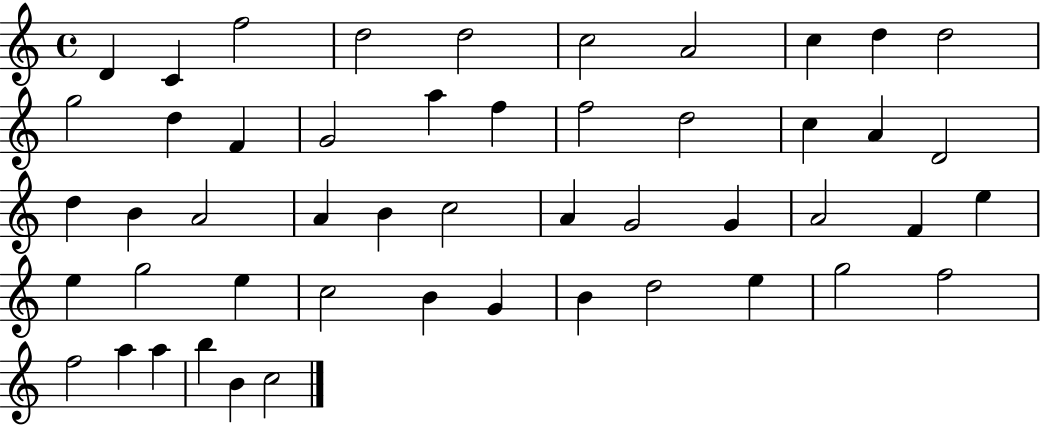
{
  \clef treble
  \time 4/4
  \defaultTimeSignature
  \key c \major
  d'4 c'4 f''2 | d''2 d''2 | c''2 a'2 | c''4 d''4 d''2 | \break g''2 d''4 f'4 | g'2 a''4 f''4 | f''2 d''2 | c''4 a'4 d'2 | \break d''4 b'4 a'2 | a'4 b'4 c''2 | a'4 g'2 g'4 | a'2 f'4 e''4 | \break e''4 g''2 e''4 | c''2 b'4 g'4 | b'4 d''2 e''4 | g''2 f''2 | \break f''2 a''4 a''4 | b''4 b'4 c''2 | \bar "|."
}